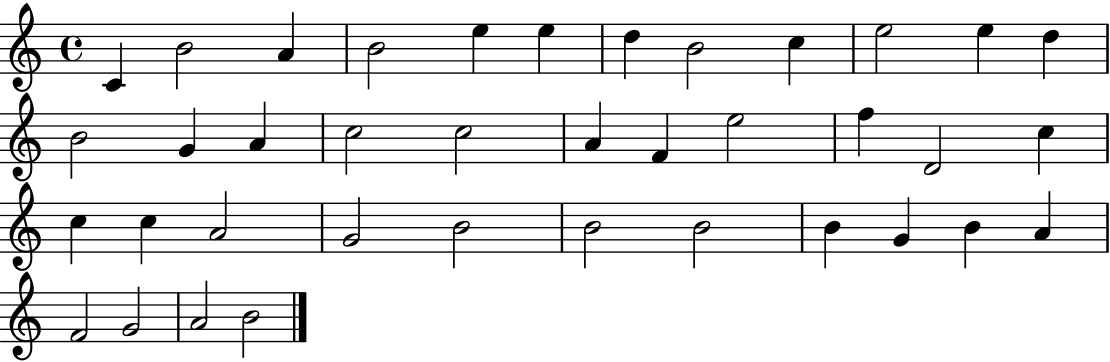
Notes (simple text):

C4/q B4/h A4/q B4/h E5/q E5/q D5/q B4/h C5/q E5/h E5/q D5/q B4/h G4/q A4/q C5/h C5/h A4/q F4/q E5/h F5/q D4/h C5/q C5/q C5/q A4/h G4/h B4/h B4/h B4/h B4/q G4/q B4/q A4/q F4/h G4/h A4/h B4/h